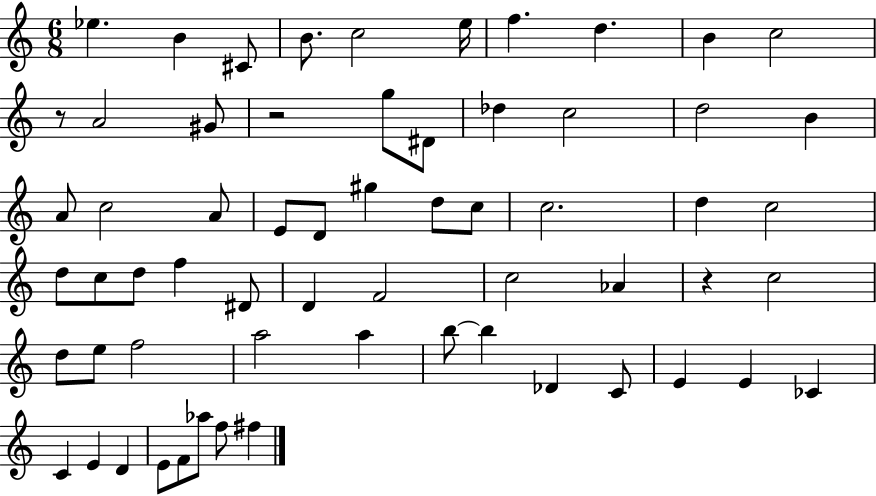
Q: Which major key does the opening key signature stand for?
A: C major